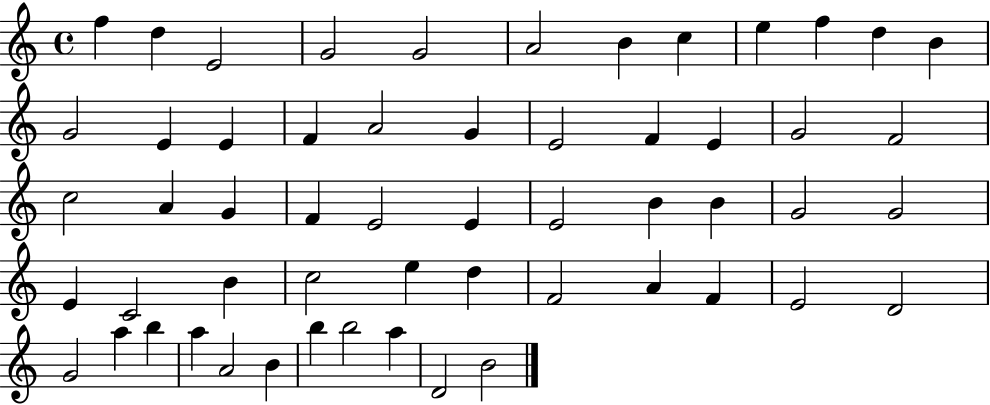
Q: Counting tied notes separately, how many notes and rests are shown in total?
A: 56